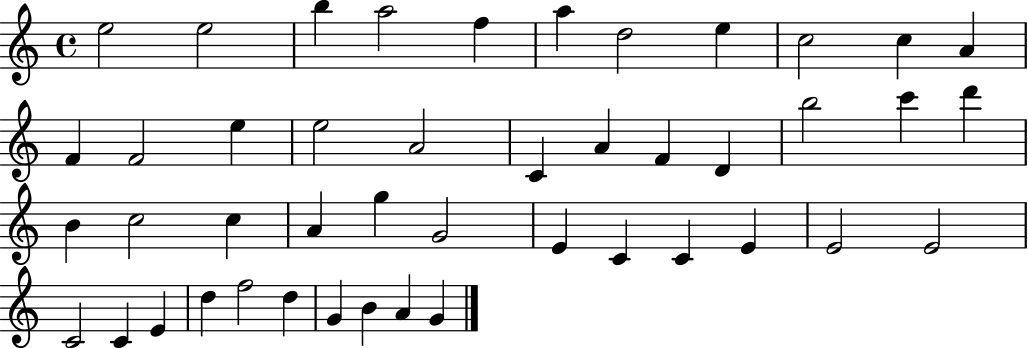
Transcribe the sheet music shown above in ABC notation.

X:1
T:
M:C
L:1/8
K:C
e4 e4 | b2 a4 f2 | a2 d4 e2 | c4 c2 A2 |
F2 F4 e2 | e4 A4 | C2 A2 F2 D2 | b4 c'2 d'2 |
B2 c4 c2 | A2 g2 G4 | E2 C2 C2 E2 | E4 E4 |
C4 C2 E2 | d2 f4 d2 | G2 B2 A2 G2 |]